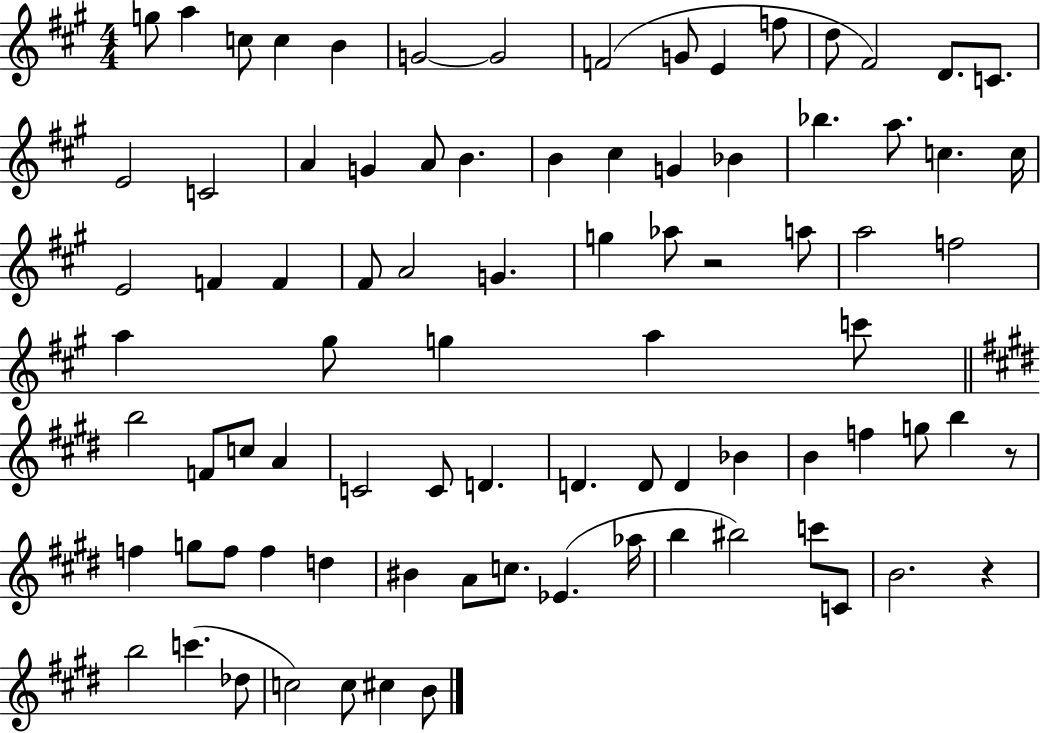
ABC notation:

X:1
T:
M:4/4
L:1/8
K:A
=g a2 =c =c2 B2 | =G4- =G4 | (=F4 =G E2 =f | d F4) D3/2 =C3/2 |
E4 =C4 | A2 =G2 A B3 | B2 c2 =G2 _B2 | _b3 a3/2 =c3 =c/2 |
E4 =F2 =F2 | F A4 =G3 | =g2 _a z4 =a | a4 =f4 |
a2 g =g2 a2 =c' ||
K:E
b4 =F =c A2 | =C4 =C =D3 | =D3 =D =D2 _B2 | B2 =f2 =g b2 z |
=f2 =g =f =f2 =d2 | ^B2 A =c3/2 (_E3 _a/2 | b2 ^b4) =c' =C | B6 z2 |
b4 (=c'3 _d | =c4) =c ^c2 B |]